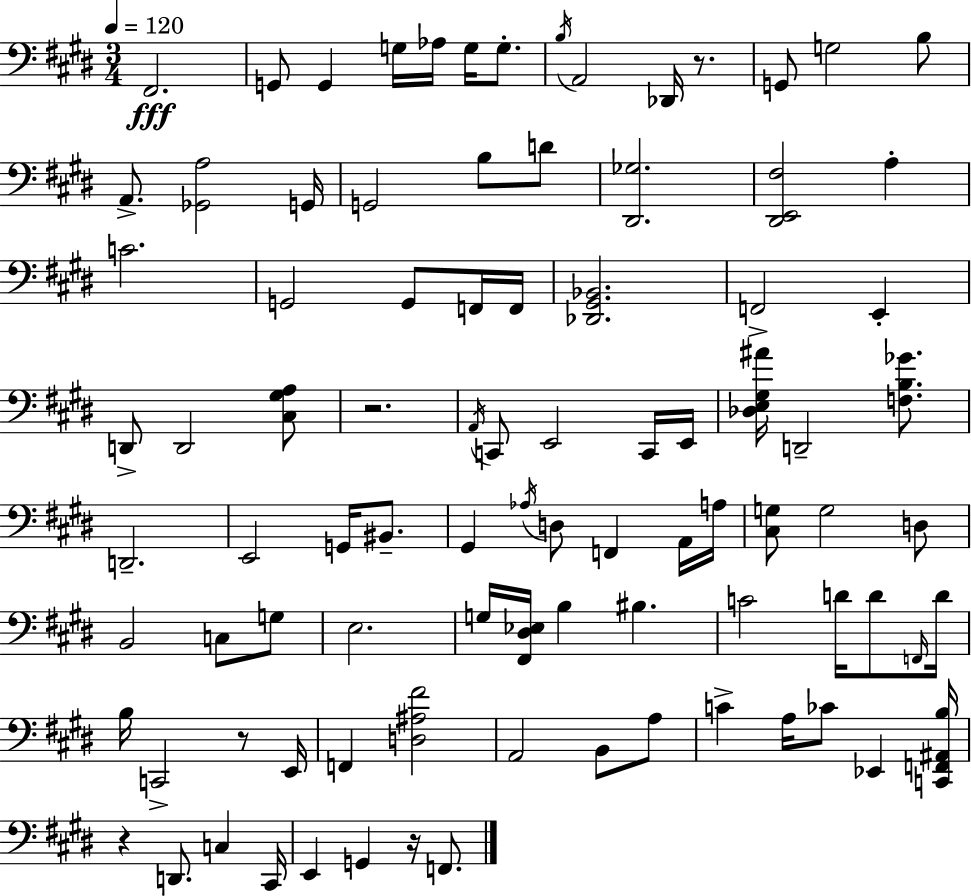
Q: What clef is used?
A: bass